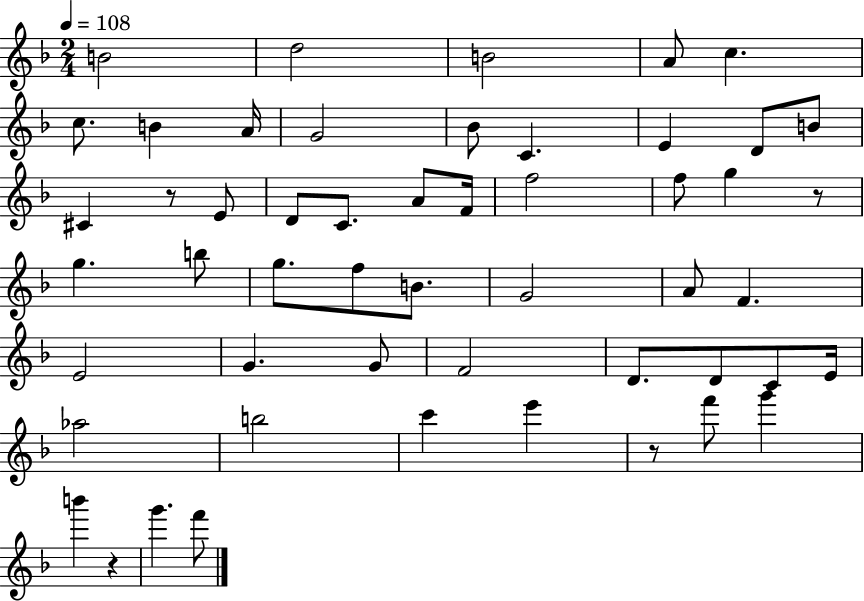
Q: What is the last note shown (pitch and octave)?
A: F6